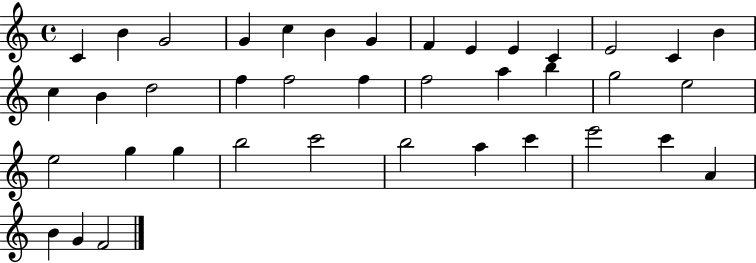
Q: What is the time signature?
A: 4/4